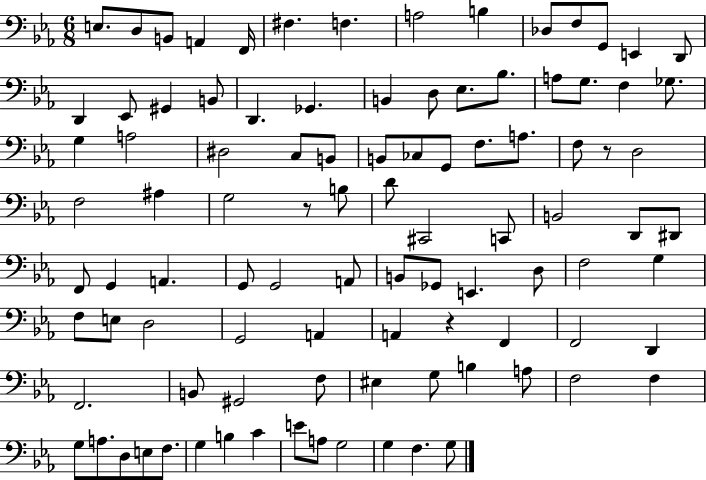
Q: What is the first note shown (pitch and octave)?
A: E3